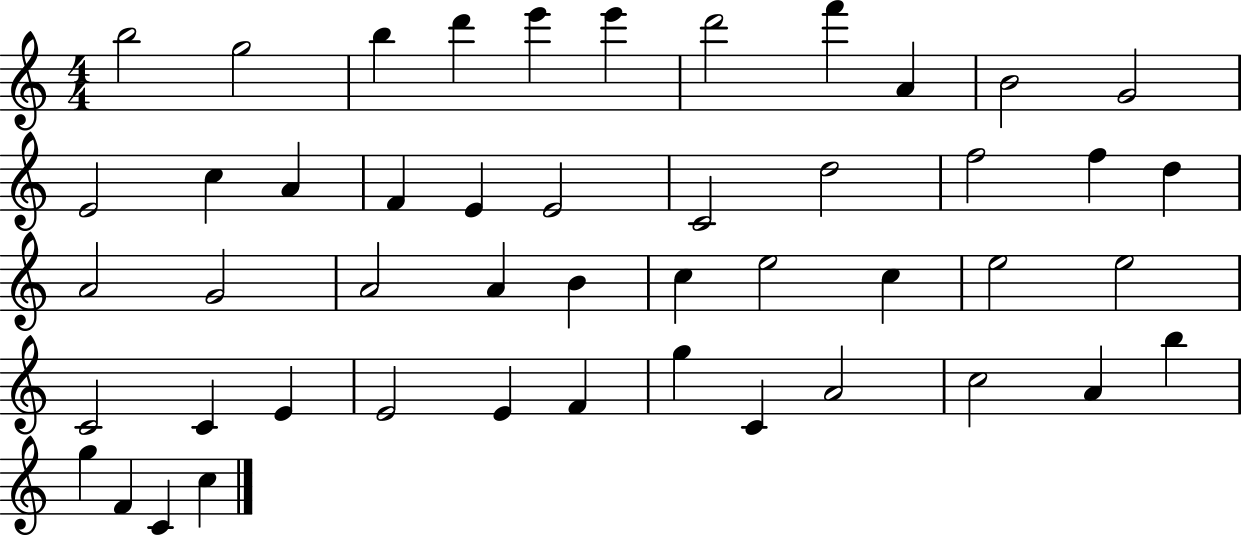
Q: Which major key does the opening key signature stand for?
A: C major